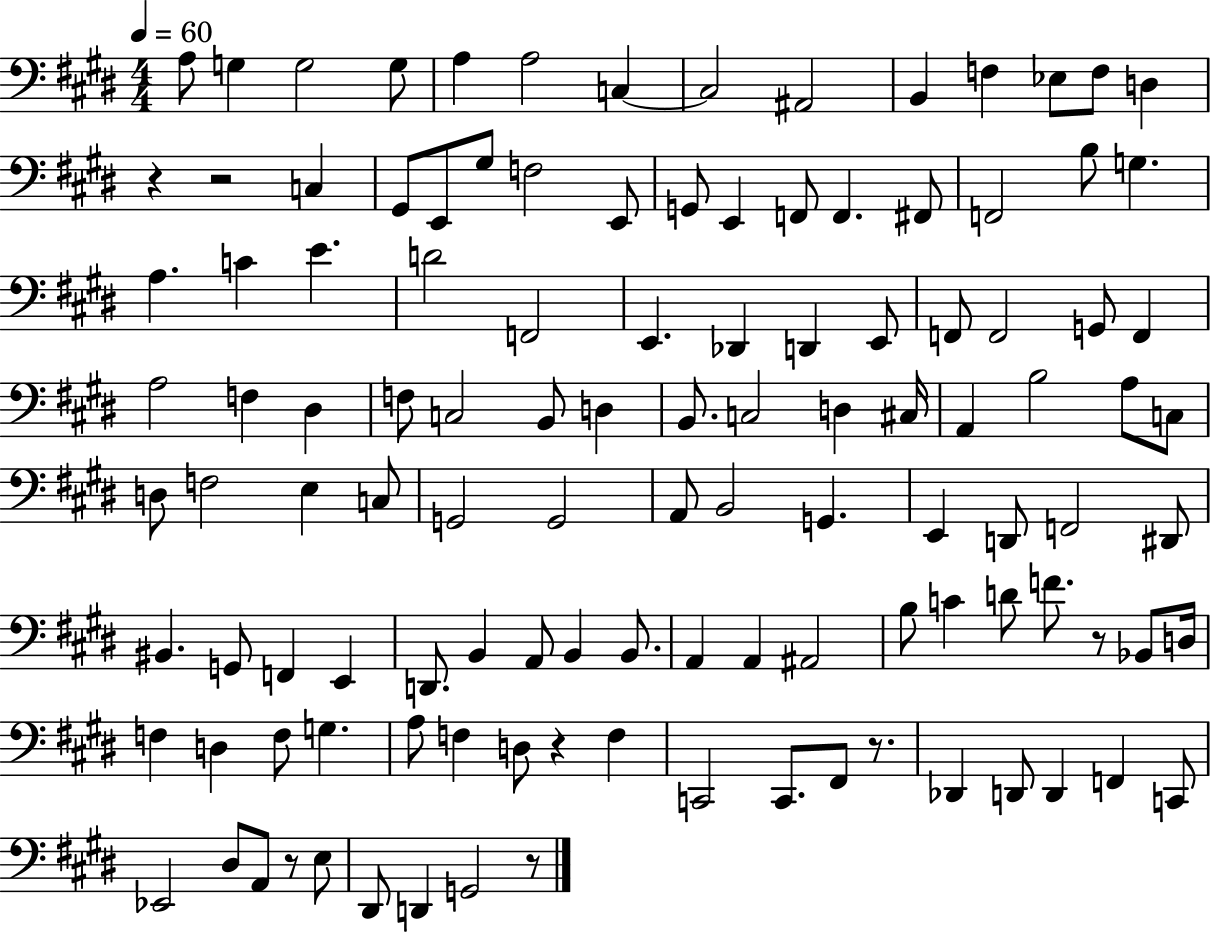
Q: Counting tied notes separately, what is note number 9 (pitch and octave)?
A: A#2